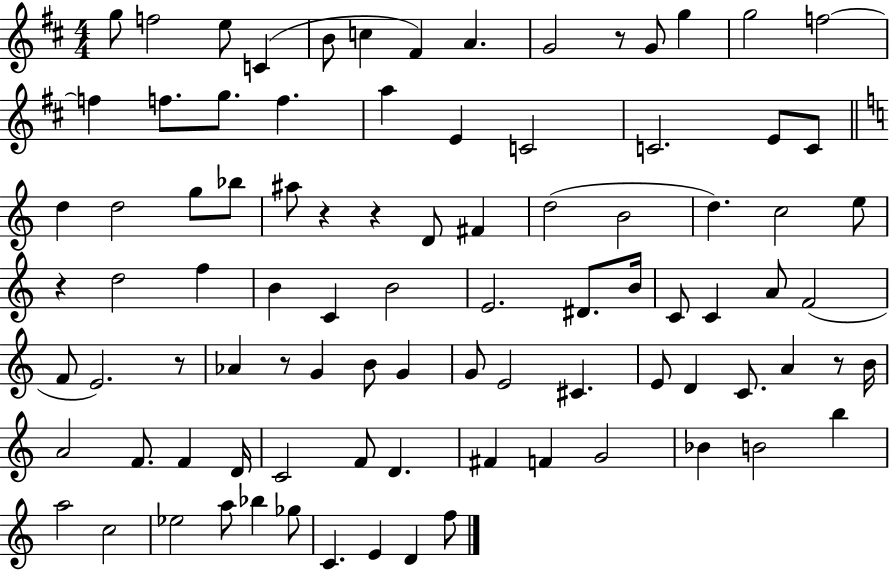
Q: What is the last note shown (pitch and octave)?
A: F5